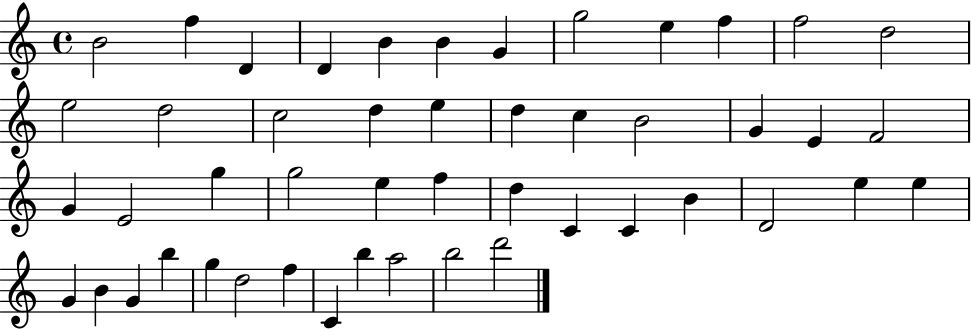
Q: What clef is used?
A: treble